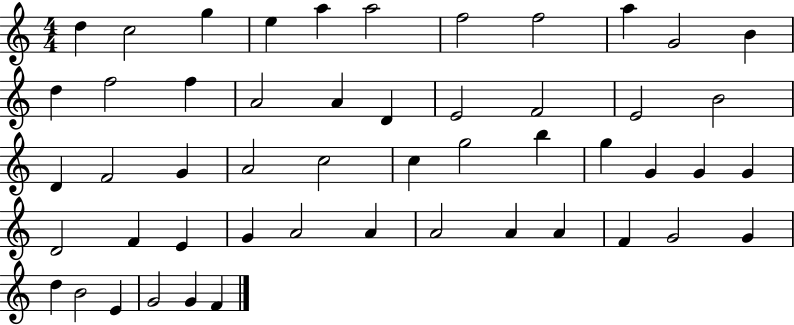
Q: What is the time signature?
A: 4/4